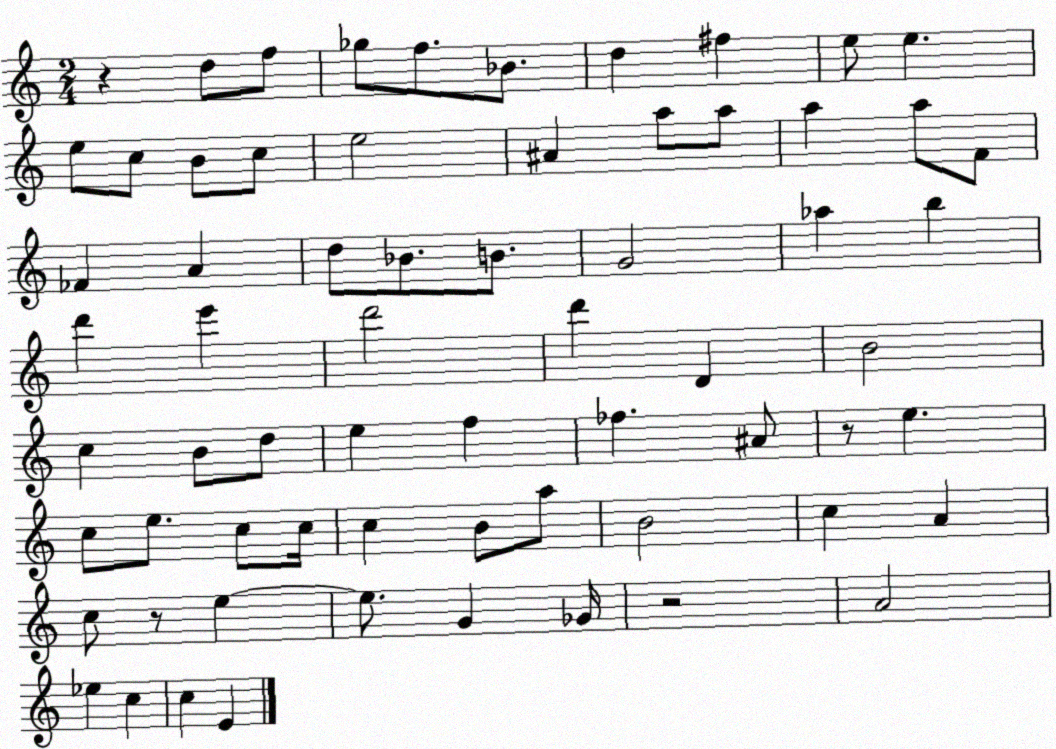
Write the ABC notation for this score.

X:1
T:
M:2/4
L:1/8
K:C
z2 d f | _g f3/2 _B3/2 | d2 ^f2 | e e3 |
e c B c | e4 | ^A2 =a =a | a2 a F |
_F2 A2 | d _B3/2 =B3/2 | G4 | _a2 b2 |
d'2 e'2 | d'4 | d'2 D2 | B4 |
c2 B d | e2 f2 | _f3 ^A | z e3 |
c e3/2 c c/2 | c2 B a | B4 | c2 A2 |
c z e2- | e3/2 G2 _G/2 | z4 | A4 |
_e2 c2 | c2 E2 |]